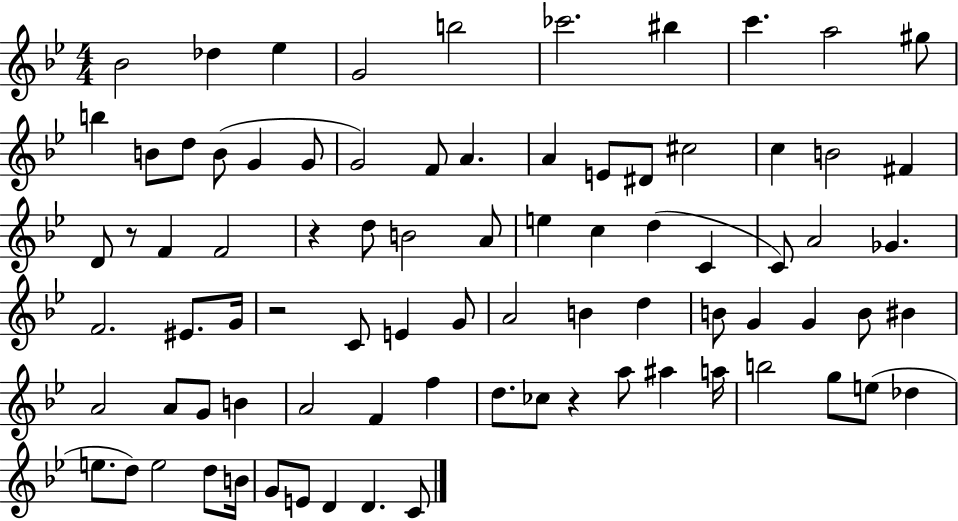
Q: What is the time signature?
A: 4/4